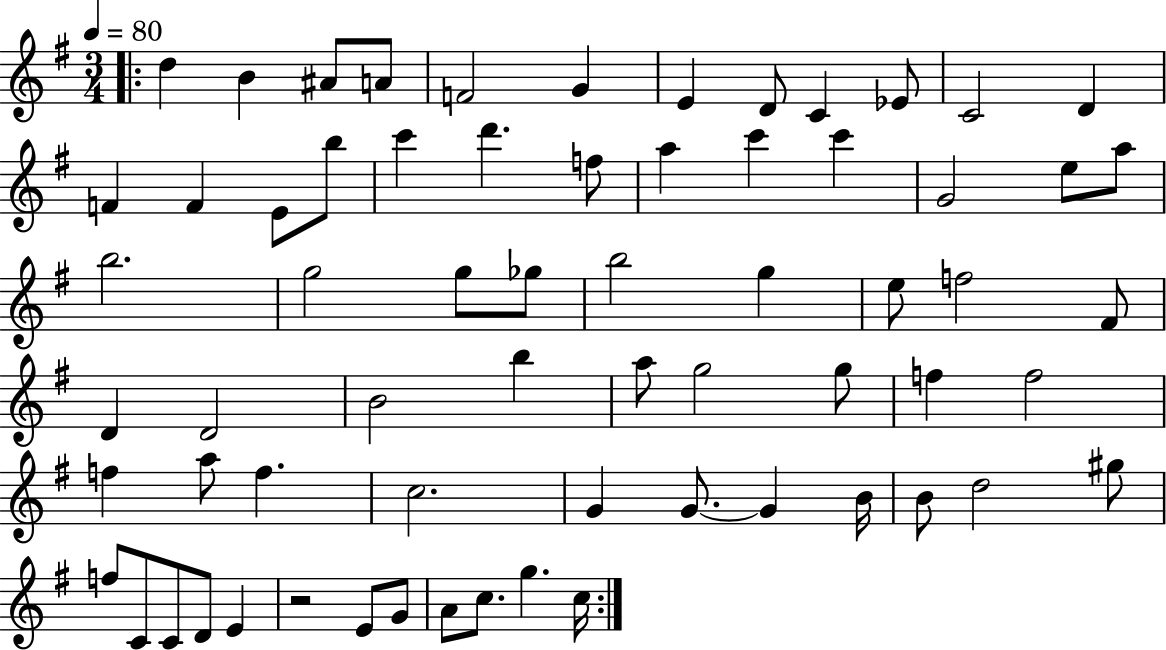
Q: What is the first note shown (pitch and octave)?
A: D5